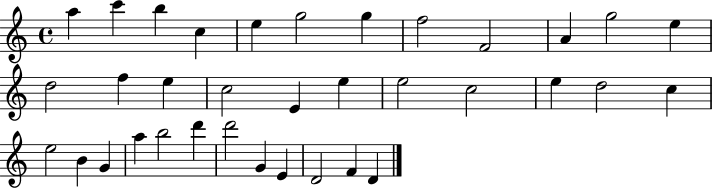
A5/q C6/q B5/q C5/q E5/q G5/h G5/q F5/h F4/h A4/q G5/h E5/q D5/h F5/q E5/q C5/h E4/q E5/q E5/h C5/h E5/q D5/h C5/q E5/h B4/q G4/q A5/q B5/h D6/q D6/h G4/q E4/q D4/h F4/q D4/q